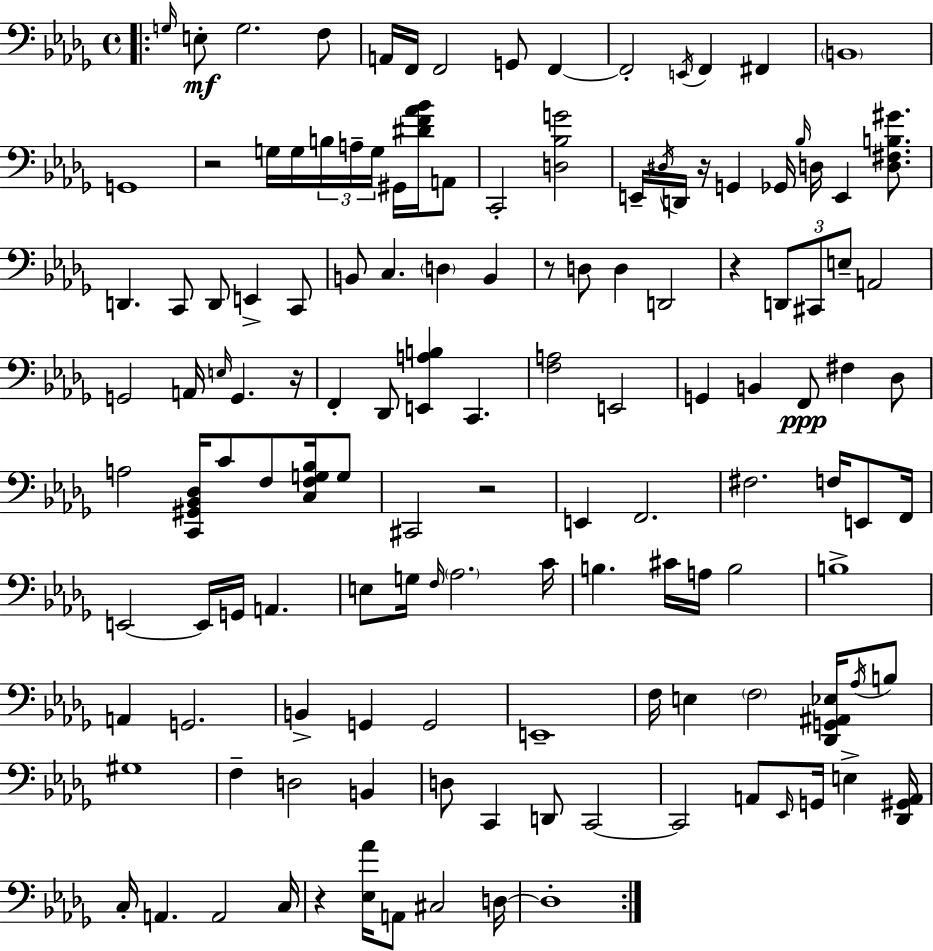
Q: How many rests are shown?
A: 7